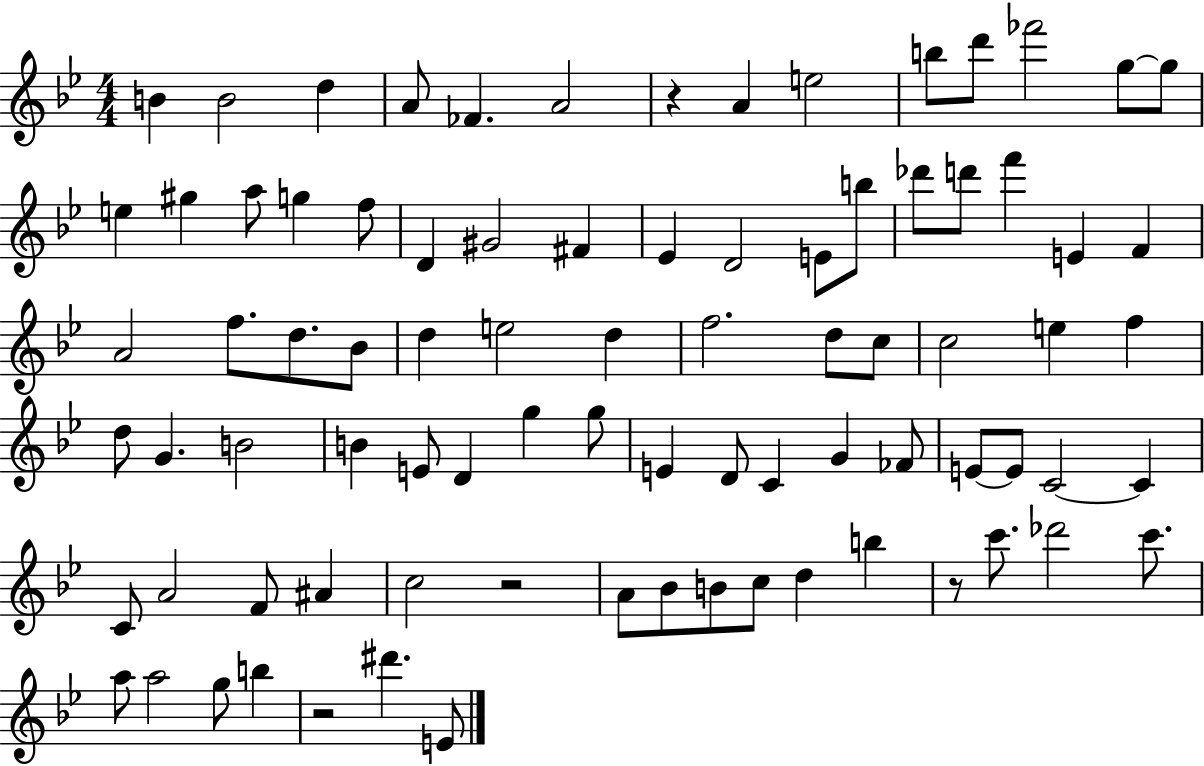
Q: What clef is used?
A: treble